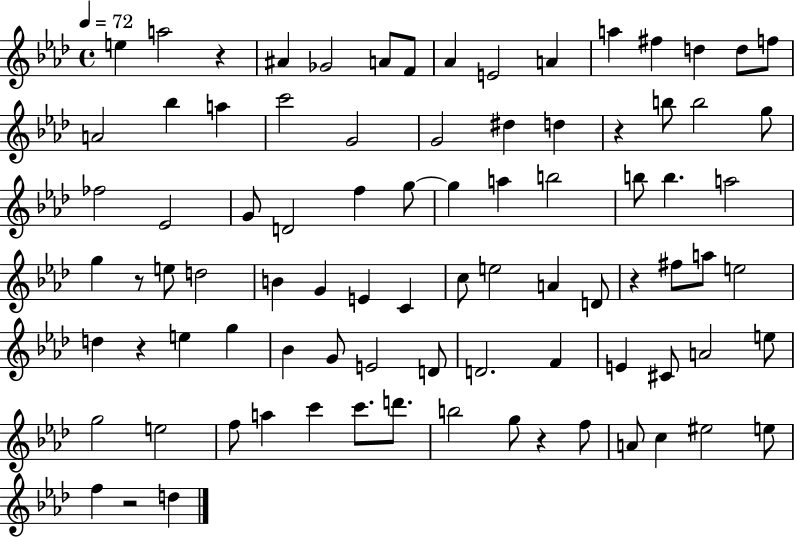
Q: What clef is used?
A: treble